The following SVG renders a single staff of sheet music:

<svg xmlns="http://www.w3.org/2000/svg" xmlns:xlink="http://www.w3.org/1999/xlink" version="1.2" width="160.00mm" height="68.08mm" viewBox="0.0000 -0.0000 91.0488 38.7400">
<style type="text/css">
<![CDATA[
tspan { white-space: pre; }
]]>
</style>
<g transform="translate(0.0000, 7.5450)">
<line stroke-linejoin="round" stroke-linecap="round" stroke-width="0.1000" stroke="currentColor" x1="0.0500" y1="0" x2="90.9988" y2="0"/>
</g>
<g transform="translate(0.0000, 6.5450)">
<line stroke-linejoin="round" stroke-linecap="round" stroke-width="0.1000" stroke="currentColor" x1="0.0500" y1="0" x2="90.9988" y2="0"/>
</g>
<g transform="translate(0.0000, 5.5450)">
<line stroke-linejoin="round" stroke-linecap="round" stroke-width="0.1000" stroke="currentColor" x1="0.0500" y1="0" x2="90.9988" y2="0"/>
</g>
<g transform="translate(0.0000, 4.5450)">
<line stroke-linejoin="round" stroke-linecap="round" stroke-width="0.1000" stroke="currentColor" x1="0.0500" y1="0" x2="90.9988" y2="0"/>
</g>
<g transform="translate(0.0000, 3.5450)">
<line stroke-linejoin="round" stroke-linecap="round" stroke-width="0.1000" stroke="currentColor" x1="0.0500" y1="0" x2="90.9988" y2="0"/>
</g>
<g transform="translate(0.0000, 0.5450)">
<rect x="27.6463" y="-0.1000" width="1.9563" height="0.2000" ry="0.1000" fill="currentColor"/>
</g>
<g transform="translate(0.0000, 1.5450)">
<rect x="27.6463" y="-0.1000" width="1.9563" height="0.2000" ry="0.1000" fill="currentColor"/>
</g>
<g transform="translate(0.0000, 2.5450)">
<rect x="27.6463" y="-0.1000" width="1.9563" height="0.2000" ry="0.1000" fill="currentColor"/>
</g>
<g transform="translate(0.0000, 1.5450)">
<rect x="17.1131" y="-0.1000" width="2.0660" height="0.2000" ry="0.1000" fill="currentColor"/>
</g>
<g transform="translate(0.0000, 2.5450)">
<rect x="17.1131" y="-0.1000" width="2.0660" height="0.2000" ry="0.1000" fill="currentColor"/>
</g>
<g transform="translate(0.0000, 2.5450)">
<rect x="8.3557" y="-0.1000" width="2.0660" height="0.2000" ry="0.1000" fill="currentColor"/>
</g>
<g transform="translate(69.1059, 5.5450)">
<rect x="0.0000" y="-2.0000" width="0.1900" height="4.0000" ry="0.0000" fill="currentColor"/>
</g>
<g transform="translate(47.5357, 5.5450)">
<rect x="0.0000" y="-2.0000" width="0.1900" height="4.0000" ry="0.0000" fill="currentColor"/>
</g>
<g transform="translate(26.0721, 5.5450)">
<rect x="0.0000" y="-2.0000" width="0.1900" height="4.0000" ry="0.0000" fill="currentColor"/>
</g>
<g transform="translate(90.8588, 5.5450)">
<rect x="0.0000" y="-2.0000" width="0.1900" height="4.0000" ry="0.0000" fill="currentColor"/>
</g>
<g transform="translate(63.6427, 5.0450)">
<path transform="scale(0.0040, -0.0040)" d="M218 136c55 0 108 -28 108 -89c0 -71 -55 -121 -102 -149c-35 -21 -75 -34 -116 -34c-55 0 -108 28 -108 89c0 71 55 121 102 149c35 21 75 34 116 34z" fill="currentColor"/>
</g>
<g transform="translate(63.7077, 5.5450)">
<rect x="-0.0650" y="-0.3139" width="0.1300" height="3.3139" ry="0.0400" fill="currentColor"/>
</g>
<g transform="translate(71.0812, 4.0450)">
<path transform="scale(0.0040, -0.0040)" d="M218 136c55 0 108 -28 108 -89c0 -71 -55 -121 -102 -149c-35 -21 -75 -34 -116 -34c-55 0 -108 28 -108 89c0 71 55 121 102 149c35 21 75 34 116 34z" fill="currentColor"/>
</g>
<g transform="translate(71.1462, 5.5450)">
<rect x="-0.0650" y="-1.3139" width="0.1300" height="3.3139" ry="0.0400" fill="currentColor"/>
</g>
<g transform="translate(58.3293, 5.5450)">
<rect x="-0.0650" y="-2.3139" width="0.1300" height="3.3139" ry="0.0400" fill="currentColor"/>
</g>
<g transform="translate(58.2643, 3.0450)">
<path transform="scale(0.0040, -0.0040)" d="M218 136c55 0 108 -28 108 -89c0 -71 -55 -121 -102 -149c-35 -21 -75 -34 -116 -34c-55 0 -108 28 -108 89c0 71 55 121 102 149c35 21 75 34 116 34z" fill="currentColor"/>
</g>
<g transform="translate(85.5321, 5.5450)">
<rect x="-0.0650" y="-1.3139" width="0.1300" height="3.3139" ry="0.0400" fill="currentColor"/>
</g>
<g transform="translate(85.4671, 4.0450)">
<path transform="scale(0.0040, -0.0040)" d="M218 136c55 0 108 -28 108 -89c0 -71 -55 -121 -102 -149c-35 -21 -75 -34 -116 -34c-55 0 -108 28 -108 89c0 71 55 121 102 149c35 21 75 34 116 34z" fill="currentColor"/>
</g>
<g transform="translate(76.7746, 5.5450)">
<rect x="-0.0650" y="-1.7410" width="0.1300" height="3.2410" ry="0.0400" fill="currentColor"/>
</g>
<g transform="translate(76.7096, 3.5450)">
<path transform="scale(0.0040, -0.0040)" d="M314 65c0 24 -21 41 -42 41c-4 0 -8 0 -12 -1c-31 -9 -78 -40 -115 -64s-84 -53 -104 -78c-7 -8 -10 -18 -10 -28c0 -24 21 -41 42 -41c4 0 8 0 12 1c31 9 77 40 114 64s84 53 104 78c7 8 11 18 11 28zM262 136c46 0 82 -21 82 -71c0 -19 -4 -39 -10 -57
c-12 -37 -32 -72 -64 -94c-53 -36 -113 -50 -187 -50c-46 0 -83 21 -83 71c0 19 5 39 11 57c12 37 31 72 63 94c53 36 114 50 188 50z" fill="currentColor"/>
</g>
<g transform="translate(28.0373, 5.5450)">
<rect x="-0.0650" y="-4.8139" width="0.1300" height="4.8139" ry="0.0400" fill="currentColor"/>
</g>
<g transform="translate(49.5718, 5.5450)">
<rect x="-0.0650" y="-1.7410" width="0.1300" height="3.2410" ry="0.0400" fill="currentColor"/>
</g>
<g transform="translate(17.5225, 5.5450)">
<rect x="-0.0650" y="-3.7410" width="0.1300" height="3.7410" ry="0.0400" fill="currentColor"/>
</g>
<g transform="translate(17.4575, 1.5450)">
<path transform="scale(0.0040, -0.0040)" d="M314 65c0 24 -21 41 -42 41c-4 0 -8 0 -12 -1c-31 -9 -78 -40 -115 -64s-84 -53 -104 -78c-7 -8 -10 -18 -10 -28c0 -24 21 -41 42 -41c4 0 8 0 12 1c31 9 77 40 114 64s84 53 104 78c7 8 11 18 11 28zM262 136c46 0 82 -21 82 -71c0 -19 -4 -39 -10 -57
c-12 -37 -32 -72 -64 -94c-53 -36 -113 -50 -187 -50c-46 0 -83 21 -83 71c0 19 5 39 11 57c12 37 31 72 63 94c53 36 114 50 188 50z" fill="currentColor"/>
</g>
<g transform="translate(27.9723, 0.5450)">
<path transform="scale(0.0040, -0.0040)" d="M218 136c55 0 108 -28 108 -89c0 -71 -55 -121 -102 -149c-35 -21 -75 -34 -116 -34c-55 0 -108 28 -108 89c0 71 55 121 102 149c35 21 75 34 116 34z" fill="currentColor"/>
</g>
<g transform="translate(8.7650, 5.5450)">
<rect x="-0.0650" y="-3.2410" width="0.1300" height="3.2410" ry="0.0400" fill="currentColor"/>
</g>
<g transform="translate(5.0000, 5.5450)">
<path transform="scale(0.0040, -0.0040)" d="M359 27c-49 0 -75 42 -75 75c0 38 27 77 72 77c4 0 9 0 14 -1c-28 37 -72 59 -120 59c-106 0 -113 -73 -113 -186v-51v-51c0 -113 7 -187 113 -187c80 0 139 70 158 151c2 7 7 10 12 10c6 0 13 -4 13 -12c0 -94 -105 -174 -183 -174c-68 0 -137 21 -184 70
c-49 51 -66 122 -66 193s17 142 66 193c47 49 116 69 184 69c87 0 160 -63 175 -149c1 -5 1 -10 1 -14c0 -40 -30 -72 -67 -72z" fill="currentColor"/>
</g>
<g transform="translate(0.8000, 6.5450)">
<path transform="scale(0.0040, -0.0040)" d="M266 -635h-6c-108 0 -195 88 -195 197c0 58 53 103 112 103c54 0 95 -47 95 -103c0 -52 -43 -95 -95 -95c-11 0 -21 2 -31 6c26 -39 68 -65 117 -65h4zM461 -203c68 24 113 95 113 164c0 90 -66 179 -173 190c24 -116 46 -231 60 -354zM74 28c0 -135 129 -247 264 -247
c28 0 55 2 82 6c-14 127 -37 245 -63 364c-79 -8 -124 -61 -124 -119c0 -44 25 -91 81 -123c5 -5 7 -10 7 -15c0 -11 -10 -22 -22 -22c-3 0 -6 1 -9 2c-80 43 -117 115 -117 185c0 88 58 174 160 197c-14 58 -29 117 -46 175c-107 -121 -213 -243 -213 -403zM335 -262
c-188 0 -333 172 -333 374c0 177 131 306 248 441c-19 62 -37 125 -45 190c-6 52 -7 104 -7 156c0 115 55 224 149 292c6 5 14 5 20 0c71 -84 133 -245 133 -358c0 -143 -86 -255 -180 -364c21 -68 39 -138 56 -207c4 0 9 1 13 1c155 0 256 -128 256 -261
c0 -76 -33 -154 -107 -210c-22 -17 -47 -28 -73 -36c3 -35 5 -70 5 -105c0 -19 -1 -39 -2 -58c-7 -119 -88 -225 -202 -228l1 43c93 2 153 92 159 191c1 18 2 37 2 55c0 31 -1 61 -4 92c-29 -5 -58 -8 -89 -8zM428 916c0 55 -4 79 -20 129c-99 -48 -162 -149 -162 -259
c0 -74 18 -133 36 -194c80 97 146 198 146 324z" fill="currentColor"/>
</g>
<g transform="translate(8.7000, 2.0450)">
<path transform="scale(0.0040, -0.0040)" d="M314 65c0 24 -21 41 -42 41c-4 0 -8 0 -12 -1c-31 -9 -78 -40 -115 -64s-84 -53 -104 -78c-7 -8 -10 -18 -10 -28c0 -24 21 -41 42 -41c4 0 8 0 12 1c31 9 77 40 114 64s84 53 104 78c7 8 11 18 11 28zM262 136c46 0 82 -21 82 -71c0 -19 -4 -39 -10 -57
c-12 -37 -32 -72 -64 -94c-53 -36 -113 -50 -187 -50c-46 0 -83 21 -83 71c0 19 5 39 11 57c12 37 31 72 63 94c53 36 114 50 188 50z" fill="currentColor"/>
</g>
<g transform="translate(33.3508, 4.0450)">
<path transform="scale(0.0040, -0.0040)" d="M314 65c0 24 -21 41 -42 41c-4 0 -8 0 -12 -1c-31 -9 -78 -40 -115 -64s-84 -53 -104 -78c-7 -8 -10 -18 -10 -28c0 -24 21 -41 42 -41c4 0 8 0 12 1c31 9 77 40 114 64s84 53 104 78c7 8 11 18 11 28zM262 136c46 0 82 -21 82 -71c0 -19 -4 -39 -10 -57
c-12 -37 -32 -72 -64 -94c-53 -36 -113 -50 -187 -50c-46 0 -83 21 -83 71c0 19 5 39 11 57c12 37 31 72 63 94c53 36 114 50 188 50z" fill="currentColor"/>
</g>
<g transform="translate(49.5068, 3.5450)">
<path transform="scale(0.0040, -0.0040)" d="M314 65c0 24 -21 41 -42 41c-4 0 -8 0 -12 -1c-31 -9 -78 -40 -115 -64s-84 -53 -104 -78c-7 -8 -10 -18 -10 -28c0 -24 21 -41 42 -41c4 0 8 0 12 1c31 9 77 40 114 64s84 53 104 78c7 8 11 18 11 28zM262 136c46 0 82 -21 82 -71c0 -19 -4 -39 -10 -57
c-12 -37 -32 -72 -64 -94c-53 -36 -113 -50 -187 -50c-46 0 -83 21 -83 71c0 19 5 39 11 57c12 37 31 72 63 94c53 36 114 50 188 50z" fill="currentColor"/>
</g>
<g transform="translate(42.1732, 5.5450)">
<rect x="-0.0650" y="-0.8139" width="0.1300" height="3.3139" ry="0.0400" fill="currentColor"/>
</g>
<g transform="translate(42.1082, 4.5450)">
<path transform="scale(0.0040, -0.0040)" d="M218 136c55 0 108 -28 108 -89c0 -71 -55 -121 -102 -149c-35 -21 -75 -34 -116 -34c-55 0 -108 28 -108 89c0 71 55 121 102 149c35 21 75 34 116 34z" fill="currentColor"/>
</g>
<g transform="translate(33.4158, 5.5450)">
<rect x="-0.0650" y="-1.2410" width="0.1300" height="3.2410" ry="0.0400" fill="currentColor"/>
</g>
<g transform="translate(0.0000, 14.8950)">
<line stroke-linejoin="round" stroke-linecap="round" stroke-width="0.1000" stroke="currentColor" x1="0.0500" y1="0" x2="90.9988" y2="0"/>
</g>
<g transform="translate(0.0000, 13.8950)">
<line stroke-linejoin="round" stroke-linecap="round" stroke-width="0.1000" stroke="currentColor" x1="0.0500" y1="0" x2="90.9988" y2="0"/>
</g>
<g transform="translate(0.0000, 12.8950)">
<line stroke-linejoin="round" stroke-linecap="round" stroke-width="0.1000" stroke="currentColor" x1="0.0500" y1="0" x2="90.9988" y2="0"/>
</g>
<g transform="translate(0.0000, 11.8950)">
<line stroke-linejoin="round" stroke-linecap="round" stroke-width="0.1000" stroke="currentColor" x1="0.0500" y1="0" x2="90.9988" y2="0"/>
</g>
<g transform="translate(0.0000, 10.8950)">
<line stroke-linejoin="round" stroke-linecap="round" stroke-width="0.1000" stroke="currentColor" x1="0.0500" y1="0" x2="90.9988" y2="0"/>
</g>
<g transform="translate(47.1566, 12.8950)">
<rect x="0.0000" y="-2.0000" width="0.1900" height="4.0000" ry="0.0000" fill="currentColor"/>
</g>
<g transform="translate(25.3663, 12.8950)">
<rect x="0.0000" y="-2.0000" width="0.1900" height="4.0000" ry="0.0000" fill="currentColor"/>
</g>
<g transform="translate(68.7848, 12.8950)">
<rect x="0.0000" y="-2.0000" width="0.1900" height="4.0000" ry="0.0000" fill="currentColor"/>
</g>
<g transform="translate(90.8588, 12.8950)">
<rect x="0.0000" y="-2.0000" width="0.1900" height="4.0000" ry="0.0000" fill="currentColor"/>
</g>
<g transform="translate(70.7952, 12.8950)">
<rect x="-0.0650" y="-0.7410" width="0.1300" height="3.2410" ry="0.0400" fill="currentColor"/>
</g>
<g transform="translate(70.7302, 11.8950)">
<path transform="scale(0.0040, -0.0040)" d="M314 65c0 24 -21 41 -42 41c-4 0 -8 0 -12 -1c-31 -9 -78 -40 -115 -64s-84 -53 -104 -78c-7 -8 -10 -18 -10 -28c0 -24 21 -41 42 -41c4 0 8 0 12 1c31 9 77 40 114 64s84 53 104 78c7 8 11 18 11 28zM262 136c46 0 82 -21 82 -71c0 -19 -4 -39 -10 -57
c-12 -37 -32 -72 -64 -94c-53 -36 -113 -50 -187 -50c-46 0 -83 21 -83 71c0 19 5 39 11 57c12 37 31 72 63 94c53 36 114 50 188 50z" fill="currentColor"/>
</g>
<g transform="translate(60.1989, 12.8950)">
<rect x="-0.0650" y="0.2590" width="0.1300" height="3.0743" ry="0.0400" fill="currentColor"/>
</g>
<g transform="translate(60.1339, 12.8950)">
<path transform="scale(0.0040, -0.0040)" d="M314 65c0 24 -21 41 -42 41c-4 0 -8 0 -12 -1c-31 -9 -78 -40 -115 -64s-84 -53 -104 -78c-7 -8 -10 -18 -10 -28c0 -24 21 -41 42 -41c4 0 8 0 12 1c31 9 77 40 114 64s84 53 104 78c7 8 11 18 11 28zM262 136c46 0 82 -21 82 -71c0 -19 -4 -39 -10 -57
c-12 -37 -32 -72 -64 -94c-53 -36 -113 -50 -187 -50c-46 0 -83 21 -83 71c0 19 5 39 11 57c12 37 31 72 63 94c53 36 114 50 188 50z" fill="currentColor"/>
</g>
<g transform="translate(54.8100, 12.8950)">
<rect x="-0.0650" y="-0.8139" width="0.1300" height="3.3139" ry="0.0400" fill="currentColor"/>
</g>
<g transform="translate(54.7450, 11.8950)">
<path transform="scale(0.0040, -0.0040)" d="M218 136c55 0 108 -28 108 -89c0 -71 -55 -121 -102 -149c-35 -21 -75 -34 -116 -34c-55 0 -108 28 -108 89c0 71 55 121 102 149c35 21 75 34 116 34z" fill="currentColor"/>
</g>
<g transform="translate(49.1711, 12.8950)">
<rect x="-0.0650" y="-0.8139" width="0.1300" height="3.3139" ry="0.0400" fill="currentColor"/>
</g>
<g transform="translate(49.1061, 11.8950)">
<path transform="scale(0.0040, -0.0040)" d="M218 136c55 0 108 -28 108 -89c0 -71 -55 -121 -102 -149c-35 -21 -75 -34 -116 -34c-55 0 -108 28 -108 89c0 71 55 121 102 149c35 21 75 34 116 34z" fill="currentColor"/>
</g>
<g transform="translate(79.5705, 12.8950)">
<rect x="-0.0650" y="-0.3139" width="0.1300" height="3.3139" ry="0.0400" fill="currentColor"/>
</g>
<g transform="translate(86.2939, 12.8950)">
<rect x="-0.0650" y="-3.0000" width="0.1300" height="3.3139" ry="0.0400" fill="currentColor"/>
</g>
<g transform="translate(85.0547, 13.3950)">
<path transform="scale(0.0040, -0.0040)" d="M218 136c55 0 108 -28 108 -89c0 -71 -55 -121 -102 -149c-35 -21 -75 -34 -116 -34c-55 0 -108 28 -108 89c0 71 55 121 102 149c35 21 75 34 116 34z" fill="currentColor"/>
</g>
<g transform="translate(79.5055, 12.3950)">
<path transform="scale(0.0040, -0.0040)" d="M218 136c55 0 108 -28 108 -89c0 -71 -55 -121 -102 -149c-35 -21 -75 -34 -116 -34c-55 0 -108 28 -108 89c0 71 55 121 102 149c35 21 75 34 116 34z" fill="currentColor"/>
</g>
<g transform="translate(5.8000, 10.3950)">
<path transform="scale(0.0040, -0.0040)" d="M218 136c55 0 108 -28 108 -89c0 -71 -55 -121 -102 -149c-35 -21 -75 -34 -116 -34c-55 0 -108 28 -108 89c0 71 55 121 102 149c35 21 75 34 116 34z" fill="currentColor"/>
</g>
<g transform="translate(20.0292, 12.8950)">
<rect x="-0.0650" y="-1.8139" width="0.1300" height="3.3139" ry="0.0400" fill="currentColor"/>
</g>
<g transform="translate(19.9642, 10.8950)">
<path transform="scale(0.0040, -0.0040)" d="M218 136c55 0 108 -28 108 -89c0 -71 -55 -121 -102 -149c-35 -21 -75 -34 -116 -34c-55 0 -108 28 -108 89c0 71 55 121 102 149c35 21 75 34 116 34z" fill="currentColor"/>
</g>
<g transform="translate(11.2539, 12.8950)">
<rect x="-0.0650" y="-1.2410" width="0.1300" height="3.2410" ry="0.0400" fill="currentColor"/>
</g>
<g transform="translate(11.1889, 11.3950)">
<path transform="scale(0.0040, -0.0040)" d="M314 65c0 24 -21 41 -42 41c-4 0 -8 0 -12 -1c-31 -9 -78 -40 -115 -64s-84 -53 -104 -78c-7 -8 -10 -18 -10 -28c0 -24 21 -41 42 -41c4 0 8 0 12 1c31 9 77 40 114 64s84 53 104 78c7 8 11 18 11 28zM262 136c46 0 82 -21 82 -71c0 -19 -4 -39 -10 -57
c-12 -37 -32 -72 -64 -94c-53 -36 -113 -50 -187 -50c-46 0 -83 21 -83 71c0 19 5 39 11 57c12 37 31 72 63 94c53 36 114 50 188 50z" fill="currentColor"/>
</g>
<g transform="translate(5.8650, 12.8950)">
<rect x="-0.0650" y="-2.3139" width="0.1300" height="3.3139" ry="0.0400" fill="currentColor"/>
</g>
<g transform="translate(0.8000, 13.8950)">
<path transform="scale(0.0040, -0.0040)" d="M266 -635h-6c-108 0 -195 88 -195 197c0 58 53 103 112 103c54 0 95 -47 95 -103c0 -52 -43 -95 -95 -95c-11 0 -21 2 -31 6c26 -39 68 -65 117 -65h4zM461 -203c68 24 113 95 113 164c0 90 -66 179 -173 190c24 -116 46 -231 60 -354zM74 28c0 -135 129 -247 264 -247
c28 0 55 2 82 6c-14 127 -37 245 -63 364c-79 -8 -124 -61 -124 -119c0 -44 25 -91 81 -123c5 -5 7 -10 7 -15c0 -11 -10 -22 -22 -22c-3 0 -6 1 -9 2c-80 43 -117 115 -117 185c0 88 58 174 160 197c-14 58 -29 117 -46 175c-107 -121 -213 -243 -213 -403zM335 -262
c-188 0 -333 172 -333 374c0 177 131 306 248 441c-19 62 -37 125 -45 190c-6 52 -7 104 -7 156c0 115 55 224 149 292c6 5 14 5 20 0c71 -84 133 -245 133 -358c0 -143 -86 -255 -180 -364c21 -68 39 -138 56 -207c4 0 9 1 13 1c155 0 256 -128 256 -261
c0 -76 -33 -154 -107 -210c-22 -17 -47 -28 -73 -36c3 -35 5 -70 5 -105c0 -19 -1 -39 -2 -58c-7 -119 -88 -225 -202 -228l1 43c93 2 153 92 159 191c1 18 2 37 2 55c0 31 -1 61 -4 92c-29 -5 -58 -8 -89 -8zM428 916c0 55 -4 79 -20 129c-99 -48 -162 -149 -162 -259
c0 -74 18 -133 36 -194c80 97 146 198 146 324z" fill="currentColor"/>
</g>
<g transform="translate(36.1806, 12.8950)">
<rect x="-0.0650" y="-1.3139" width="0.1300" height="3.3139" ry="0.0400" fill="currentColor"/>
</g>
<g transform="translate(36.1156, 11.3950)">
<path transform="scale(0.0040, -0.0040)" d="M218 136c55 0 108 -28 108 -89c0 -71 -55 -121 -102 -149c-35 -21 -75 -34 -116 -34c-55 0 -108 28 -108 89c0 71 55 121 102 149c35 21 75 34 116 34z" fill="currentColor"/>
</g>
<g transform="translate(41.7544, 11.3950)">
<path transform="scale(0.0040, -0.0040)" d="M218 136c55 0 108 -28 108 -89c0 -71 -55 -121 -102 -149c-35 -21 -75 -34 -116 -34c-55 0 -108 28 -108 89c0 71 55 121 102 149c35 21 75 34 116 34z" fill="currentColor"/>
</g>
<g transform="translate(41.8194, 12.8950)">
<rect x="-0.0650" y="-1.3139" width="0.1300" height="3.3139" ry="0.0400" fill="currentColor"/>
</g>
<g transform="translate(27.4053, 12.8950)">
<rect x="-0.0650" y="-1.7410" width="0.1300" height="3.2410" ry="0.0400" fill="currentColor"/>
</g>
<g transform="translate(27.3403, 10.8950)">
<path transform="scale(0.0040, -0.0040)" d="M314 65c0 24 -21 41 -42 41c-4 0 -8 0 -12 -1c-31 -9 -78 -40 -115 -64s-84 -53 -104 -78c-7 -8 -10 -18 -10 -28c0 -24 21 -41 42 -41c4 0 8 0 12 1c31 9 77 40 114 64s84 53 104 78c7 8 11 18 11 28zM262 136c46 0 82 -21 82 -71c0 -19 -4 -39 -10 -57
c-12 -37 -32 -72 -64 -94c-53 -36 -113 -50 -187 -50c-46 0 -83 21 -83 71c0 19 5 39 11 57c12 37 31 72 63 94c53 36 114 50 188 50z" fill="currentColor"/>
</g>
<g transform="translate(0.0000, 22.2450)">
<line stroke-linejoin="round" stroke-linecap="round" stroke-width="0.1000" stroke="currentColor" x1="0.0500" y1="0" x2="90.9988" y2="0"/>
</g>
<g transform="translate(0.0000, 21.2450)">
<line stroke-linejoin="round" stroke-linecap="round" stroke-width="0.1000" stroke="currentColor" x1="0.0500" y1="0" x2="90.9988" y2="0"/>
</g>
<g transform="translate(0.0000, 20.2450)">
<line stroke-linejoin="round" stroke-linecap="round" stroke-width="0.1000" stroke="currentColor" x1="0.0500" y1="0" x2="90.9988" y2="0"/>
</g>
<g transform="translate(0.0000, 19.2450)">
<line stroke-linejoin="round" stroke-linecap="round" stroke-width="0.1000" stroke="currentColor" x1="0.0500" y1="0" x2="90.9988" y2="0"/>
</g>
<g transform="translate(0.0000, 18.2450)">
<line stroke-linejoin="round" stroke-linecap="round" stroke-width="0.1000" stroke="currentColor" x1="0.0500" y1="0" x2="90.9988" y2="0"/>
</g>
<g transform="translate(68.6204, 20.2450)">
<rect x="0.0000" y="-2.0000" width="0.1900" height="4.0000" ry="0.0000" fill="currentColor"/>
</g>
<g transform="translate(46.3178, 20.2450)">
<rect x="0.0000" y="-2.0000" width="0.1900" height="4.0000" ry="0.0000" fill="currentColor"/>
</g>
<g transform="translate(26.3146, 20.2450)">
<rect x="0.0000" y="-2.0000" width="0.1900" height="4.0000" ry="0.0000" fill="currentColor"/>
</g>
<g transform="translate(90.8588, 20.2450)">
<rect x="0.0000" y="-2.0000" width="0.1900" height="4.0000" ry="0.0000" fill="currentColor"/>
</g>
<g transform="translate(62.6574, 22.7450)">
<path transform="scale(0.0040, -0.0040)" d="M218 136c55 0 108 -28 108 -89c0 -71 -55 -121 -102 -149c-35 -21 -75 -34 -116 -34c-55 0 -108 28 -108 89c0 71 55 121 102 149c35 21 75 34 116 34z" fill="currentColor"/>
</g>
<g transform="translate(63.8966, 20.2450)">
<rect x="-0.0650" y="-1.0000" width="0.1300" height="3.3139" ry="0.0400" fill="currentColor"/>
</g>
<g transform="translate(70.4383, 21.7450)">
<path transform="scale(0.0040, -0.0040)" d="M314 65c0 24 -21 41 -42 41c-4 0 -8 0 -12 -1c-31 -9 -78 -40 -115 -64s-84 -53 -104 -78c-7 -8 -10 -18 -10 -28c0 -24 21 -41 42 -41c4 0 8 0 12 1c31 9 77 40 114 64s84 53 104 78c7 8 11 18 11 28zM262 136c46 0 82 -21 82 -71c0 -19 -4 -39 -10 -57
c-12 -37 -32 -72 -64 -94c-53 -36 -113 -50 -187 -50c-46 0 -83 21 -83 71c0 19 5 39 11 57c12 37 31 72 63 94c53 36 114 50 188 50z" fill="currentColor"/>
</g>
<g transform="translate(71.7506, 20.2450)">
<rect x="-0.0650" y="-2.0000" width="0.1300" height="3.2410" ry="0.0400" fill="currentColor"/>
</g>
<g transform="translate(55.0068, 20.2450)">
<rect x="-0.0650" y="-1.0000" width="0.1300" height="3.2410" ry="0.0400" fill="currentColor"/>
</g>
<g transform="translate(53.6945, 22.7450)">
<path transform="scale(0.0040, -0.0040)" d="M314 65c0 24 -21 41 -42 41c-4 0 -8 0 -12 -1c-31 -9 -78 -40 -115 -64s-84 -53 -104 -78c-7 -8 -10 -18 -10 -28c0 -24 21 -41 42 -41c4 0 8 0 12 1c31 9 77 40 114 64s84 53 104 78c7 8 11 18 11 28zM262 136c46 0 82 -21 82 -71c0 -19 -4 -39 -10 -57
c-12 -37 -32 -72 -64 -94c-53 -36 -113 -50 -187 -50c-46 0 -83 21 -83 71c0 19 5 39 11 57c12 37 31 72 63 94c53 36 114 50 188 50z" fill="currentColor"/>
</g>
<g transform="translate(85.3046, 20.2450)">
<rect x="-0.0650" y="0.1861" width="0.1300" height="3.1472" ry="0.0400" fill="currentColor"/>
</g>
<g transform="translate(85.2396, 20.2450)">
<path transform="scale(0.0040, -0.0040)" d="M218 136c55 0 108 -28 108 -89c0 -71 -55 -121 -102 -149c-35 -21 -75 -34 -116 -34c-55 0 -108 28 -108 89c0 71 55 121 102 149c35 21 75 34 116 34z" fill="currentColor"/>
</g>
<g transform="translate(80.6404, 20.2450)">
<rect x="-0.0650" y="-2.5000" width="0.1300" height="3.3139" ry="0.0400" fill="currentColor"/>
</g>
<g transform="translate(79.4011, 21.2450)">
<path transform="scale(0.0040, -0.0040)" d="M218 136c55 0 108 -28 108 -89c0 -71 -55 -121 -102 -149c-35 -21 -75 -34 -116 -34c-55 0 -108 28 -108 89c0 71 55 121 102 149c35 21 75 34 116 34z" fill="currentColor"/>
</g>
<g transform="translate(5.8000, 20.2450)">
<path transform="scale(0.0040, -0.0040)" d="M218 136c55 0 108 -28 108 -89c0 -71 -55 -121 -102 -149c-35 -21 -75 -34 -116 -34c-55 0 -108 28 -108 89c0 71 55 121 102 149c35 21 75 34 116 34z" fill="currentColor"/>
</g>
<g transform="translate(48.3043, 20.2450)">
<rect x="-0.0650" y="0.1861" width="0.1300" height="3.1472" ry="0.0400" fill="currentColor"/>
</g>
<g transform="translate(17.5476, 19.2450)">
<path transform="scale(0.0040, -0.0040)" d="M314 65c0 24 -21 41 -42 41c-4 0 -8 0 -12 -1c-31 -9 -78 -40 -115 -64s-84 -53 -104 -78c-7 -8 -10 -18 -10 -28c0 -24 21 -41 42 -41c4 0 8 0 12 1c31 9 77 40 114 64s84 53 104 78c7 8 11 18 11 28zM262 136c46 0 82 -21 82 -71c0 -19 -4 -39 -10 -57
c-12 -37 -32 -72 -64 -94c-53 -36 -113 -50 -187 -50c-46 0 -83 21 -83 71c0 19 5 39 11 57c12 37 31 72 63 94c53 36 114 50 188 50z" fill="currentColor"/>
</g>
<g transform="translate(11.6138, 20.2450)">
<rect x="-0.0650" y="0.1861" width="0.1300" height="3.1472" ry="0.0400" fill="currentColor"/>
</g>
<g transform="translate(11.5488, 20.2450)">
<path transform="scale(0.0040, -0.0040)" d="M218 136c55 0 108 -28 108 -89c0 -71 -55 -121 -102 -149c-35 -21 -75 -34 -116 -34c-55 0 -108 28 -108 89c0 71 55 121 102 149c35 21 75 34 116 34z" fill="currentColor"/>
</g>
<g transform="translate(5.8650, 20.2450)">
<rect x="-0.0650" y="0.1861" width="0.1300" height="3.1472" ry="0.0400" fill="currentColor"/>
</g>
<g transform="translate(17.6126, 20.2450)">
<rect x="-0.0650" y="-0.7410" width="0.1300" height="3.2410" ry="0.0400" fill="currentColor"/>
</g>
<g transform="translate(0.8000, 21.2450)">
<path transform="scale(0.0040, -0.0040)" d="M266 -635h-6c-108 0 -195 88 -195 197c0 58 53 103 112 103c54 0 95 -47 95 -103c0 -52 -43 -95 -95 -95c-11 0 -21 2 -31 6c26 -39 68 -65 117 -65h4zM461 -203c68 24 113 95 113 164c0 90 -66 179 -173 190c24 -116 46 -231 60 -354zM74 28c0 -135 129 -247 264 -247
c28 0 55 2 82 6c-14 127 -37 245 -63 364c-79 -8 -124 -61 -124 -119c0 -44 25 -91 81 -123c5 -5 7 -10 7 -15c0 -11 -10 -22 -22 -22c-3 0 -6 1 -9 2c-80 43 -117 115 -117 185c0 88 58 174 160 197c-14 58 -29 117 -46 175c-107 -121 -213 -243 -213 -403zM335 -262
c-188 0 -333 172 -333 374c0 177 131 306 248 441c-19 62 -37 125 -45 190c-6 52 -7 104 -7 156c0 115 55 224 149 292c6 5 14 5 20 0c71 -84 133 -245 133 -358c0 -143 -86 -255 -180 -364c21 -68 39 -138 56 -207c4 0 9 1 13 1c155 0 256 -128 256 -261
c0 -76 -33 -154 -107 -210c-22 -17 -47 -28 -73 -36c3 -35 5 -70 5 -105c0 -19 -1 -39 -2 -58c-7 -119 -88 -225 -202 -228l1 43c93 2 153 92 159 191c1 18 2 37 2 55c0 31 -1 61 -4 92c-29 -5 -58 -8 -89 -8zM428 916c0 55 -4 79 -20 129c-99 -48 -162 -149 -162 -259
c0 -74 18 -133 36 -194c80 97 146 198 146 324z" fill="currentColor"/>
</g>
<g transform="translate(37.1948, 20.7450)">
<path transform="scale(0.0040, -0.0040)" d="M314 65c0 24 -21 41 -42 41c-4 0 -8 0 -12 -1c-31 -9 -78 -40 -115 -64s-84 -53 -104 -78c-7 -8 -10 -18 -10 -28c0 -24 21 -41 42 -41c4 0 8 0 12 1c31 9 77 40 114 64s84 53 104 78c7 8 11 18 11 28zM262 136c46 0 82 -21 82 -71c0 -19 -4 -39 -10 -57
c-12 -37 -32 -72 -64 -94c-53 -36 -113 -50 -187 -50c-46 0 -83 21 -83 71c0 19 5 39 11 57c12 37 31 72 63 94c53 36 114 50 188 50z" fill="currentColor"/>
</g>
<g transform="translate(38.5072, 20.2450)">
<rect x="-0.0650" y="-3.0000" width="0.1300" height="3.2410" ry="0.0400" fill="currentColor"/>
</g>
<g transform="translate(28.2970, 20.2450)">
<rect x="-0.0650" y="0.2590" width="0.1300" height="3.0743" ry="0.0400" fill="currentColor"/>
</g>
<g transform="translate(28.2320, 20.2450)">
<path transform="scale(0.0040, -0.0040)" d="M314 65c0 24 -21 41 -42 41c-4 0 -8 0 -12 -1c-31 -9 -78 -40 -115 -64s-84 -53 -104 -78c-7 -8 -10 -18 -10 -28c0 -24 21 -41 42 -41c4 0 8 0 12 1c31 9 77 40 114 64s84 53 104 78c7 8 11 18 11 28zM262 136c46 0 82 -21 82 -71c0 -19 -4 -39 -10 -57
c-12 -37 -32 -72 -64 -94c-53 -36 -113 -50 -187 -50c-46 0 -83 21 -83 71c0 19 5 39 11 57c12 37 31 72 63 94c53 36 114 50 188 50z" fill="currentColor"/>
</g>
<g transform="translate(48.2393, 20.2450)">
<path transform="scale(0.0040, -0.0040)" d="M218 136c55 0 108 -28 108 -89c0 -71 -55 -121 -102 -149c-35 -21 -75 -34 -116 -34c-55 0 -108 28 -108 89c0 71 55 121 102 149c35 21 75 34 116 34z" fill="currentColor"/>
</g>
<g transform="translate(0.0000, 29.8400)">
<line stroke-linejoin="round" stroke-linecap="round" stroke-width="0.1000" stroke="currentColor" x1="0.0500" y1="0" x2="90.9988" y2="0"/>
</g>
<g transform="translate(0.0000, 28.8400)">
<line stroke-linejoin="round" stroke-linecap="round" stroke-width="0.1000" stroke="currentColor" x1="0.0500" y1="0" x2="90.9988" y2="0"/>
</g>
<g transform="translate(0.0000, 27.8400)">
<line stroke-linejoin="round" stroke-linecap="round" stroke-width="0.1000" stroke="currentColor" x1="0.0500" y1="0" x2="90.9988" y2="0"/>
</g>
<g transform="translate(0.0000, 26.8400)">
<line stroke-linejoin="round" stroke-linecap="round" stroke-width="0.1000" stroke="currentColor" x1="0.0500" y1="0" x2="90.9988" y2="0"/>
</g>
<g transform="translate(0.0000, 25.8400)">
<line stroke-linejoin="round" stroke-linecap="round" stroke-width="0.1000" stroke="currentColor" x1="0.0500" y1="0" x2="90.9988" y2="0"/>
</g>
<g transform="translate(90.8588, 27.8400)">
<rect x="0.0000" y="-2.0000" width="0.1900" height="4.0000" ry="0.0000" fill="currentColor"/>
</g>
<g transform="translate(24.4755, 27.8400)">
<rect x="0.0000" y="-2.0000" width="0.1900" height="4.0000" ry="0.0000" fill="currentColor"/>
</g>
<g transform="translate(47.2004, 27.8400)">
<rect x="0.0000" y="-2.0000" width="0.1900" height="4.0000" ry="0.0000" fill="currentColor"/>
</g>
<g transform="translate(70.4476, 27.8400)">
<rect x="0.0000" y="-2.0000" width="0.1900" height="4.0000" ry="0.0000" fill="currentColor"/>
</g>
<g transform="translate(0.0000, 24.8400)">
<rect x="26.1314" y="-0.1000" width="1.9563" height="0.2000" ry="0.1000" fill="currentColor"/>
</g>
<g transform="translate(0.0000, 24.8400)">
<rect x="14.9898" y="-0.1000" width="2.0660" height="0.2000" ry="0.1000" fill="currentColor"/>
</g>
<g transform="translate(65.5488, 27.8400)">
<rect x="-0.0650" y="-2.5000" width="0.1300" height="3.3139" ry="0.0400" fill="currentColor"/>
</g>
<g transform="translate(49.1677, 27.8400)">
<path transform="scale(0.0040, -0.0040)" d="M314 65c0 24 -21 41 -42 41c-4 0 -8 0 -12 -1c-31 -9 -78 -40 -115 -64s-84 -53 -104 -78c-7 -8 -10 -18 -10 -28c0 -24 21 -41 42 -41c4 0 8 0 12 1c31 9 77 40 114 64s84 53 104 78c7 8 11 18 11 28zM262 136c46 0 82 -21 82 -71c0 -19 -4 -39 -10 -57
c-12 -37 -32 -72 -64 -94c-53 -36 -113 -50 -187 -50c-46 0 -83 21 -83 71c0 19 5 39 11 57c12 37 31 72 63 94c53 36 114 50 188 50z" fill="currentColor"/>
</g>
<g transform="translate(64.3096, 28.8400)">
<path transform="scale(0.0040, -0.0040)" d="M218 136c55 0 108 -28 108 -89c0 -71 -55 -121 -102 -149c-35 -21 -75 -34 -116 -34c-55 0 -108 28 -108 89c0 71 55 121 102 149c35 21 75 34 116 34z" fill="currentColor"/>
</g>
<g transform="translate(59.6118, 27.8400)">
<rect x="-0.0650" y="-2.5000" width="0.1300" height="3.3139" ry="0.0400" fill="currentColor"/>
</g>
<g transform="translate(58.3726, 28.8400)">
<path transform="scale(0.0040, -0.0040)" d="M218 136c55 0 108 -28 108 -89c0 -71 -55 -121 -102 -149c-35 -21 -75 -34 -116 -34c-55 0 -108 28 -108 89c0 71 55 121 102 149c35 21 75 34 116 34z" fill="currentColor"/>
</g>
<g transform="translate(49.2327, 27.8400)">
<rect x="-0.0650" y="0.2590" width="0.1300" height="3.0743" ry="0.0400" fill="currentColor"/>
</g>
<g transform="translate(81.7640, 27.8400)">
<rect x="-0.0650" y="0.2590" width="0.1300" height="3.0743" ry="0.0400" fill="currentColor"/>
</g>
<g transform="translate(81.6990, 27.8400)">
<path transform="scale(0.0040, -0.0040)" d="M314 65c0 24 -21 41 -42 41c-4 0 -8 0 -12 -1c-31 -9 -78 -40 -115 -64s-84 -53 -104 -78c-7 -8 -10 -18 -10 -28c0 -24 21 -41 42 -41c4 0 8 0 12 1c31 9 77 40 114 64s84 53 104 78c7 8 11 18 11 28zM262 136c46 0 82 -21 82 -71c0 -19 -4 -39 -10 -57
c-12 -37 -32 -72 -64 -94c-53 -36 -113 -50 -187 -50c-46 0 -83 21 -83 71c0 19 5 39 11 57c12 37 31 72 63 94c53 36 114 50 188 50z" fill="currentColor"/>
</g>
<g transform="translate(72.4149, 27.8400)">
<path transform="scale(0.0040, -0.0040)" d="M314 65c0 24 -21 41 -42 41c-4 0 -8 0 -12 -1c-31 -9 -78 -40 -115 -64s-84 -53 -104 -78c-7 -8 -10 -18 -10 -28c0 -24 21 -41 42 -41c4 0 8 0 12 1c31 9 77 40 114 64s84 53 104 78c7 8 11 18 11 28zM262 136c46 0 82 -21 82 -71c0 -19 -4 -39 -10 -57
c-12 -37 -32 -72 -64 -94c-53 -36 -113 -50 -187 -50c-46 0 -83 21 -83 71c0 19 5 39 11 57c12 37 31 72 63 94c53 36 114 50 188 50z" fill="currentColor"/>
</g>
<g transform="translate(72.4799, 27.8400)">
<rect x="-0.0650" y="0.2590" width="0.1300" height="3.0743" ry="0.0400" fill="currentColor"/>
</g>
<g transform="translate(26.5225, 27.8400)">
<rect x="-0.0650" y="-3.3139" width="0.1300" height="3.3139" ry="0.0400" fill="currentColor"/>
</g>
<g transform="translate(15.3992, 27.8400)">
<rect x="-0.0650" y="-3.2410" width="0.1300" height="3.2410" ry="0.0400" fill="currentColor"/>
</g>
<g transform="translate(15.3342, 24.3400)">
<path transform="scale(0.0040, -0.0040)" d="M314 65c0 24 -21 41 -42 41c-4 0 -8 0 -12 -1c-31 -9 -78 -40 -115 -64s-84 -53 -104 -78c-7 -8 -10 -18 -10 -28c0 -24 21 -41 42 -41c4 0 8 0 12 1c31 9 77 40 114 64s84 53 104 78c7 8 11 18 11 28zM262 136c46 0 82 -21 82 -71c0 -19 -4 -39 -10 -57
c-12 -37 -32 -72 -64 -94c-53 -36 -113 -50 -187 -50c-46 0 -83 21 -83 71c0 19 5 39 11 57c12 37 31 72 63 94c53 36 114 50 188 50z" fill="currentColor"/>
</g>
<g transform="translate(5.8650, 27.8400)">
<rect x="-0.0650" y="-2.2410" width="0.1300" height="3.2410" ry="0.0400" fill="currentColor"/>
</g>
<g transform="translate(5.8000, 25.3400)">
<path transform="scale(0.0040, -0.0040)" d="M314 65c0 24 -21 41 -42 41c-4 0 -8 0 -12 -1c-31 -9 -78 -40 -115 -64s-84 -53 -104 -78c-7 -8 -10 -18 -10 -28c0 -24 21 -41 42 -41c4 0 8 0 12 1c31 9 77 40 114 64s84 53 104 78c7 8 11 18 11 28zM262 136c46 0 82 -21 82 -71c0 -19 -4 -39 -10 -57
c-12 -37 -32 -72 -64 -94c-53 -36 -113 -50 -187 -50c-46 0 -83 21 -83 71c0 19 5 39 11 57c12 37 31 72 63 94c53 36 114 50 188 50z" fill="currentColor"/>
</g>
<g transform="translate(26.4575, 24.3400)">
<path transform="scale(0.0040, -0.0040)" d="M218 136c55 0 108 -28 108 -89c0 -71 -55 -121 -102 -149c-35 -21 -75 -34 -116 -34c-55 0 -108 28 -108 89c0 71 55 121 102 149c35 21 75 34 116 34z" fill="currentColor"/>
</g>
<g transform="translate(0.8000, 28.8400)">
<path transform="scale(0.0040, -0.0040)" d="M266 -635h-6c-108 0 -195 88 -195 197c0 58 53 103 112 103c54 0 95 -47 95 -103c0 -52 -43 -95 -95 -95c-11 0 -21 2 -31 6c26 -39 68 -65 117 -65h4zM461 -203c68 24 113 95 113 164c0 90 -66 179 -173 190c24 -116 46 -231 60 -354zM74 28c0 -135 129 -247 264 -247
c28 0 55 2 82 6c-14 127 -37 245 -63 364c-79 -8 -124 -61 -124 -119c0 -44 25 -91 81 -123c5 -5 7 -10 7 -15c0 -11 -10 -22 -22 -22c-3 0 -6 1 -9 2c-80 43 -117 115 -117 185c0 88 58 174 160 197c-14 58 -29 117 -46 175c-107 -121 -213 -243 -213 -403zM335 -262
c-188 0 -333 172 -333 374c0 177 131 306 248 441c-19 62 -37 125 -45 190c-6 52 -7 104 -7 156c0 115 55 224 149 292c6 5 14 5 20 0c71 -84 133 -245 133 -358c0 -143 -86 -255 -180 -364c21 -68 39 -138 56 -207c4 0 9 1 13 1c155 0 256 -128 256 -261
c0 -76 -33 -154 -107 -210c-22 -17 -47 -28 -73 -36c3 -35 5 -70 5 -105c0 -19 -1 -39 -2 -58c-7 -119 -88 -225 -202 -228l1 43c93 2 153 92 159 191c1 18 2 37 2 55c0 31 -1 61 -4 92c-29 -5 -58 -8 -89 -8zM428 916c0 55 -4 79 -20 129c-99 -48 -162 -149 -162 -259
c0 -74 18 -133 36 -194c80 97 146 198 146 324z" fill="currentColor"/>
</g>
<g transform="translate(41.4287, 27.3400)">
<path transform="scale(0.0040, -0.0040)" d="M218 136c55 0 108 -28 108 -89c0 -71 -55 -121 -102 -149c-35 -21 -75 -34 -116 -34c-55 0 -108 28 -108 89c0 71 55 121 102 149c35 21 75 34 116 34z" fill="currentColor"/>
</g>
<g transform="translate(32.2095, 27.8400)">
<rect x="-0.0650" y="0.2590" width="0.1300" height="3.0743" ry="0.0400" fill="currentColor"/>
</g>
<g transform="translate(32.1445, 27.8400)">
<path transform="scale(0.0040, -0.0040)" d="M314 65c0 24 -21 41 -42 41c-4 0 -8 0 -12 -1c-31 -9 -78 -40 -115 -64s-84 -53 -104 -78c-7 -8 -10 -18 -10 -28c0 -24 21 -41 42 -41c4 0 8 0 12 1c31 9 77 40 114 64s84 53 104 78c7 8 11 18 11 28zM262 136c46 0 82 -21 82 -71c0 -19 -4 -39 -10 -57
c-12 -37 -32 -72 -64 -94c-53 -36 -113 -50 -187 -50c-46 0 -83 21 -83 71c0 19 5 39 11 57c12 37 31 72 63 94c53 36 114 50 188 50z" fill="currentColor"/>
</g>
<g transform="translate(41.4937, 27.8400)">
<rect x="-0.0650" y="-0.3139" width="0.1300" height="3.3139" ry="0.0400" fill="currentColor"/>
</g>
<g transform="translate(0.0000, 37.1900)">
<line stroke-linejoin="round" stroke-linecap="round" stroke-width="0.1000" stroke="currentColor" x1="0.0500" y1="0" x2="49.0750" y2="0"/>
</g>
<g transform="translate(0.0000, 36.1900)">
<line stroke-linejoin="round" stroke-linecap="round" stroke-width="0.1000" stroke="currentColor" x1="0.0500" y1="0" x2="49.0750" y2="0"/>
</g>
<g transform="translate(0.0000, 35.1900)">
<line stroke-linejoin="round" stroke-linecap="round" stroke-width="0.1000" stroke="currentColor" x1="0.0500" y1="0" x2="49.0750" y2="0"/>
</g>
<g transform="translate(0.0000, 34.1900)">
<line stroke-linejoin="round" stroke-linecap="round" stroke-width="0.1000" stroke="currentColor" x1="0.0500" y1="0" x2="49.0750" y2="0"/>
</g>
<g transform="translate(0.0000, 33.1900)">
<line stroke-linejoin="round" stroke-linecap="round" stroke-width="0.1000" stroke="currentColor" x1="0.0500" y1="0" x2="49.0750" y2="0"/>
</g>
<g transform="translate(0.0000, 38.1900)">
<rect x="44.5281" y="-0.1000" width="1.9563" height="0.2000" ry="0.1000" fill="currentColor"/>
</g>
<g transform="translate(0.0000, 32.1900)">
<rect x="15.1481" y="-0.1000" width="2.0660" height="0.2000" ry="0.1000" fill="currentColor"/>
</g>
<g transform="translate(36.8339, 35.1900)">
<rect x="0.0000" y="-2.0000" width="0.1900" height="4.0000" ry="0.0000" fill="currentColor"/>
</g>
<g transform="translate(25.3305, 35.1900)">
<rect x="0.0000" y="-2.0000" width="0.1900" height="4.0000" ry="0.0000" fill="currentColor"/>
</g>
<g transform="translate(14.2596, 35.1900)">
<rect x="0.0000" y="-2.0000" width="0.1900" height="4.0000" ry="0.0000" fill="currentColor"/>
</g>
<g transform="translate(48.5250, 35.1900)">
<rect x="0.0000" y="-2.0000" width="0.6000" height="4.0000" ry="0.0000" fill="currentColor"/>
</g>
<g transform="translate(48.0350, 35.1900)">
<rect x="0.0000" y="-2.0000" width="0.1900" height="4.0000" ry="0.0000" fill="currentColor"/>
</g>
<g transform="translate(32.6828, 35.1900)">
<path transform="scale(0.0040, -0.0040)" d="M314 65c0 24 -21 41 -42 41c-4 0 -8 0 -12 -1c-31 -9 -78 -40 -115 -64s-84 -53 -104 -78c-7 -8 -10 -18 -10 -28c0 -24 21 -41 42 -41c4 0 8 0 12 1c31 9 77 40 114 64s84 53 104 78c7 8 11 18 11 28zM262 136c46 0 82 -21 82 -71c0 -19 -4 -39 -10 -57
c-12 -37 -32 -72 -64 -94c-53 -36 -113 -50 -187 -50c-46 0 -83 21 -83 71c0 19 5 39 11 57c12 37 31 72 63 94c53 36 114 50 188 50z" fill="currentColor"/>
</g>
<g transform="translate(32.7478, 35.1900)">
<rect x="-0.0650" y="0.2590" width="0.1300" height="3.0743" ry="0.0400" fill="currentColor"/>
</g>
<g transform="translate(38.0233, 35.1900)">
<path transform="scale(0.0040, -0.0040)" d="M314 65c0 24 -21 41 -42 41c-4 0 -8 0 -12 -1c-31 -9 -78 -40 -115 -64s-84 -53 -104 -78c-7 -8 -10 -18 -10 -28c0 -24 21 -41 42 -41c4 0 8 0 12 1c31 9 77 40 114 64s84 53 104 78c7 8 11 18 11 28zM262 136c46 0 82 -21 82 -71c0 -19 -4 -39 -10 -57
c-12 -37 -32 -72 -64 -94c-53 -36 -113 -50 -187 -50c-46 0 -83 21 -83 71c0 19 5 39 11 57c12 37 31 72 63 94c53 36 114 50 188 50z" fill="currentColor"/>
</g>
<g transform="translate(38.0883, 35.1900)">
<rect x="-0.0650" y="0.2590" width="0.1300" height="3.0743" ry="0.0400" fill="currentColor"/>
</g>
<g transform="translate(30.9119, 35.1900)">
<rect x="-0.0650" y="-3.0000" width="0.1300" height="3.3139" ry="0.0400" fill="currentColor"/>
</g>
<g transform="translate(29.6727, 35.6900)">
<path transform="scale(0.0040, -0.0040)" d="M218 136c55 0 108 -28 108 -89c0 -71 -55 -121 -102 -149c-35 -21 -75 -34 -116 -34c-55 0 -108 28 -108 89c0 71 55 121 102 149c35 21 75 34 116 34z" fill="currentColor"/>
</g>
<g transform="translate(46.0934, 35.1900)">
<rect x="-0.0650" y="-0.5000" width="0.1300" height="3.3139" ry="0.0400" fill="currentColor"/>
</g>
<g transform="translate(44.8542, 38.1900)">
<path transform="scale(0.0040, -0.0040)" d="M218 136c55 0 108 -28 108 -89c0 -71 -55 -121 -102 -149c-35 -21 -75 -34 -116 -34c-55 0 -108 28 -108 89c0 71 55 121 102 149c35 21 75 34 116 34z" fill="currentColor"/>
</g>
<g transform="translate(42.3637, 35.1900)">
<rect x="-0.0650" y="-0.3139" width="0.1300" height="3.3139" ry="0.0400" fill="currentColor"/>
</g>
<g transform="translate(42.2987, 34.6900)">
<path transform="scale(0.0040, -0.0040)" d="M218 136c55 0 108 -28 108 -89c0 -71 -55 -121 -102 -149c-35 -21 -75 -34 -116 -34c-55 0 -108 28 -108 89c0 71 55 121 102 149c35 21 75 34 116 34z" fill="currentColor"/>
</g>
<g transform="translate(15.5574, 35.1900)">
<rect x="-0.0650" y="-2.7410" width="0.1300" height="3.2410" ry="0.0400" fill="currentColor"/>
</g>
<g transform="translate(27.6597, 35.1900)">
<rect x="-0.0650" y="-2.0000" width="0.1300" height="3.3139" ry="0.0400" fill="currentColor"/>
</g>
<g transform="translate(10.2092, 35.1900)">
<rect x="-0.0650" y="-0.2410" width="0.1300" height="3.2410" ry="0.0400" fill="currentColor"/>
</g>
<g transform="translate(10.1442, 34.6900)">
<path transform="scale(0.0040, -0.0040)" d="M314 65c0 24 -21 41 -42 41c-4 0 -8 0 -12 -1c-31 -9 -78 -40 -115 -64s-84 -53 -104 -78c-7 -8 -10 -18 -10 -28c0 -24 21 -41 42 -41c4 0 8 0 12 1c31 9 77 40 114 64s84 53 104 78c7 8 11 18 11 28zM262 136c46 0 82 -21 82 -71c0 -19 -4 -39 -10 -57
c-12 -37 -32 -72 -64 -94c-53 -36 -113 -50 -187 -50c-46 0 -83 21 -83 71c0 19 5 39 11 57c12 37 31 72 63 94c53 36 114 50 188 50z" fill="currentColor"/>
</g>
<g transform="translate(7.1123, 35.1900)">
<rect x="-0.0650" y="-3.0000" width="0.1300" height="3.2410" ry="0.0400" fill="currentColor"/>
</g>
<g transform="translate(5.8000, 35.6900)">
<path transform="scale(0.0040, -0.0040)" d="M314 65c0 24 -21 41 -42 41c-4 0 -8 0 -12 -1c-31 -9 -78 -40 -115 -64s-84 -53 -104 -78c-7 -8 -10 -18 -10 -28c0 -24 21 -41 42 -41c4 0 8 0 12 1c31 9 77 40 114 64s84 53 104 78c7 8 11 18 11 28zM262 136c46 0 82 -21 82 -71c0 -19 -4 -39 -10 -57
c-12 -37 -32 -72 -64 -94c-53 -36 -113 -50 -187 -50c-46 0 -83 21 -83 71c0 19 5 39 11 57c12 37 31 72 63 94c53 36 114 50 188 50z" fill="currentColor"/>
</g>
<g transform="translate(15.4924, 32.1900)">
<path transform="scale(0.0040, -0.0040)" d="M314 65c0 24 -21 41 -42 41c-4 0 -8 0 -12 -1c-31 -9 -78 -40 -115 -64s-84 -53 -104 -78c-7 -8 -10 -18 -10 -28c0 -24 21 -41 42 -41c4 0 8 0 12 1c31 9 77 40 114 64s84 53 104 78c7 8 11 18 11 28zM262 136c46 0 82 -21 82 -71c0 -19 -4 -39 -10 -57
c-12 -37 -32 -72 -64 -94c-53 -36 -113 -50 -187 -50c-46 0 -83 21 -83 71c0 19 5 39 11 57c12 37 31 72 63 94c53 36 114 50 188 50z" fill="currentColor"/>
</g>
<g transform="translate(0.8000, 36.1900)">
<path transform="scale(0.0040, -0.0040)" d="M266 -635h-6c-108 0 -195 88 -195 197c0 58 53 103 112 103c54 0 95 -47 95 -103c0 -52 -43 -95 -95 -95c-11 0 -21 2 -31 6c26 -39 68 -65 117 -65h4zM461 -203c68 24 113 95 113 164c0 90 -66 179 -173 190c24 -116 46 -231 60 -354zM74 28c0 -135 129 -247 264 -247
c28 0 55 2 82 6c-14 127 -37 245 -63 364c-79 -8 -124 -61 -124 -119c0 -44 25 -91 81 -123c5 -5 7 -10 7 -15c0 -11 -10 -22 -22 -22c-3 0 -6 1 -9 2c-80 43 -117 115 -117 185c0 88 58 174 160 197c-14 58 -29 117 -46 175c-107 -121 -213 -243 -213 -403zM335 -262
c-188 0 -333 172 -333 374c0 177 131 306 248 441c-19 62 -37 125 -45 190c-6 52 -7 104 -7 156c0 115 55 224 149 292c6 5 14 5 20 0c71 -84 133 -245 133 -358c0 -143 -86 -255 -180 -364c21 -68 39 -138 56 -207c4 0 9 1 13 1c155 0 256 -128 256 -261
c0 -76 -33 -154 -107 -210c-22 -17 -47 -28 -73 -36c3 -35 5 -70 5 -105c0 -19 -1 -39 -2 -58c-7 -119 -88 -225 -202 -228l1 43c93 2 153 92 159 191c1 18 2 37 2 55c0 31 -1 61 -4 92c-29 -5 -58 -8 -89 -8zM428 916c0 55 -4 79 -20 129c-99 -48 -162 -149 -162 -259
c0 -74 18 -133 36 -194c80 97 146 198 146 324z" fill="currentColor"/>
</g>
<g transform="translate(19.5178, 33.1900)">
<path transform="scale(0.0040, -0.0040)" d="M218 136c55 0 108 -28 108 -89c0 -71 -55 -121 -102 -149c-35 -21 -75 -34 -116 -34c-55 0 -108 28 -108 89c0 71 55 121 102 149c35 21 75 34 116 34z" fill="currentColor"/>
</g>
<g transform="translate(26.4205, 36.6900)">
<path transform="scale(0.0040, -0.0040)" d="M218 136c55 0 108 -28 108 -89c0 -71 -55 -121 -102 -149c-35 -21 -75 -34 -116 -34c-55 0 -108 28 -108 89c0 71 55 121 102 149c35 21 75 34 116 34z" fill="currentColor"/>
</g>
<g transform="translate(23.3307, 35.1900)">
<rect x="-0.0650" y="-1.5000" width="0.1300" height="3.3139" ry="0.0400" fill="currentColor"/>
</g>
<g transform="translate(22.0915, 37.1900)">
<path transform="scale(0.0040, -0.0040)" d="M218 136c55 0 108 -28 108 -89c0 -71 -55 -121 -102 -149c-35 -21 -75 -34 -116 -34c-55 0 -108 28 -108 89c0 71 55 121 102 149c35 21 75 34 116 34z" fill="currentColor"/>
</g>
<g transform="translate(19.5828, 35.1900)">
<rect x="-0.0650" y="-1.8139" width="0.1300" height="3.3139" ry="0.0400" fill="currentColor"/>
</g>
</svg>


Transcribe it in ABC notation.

X:1
T:
M:C
L:1/8
K:C
b4 c'4 | e'2 e4 d2 | f4 g2 c2 | e2 f4 e2 |
g2 e4 f2 | f4 e2 e2 | d2 d2 B4 | d4 c2 A2 |
B2 B2 d4 | B4 A4 | B2 D4 D2 | F4 G2 B2 |
g4 b4 | b2 B4 c2 | B4 G2 G2 | B4 B4 |
A4 c4 | a4 f2 E2 | F2 A2 B4 | B4 c2 C2 |]